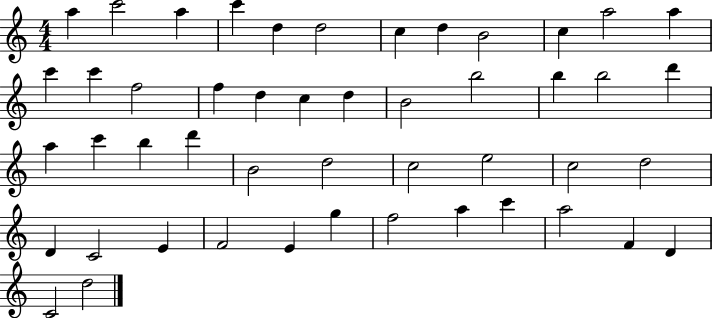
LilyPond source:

{
  \clef treble
  \numericTimeSignature
  \time 4/4
  \key c \major
  a''4 c'''2 a''4 | c'''4 d''4 d''2 | c''4 d''4 b'2 | c''4 a''2 a''4 | \break c'''4 c'''4 f''2 | f''4 d''4 c''4 d''4 | b'2 b''2 | b''4 b''2 d'''4 | \break a''4 c'''4 b''4 d'''4 | b'2 d''2 | c''2 e''2 | c''2 d''2 | \break d'4 c'2 e'4 | f'2 e'4 g''4 | f''2 a''4 c'''4 | a''2 f'4 d'4 | \break c'2 d''2 | \bar "|."
}